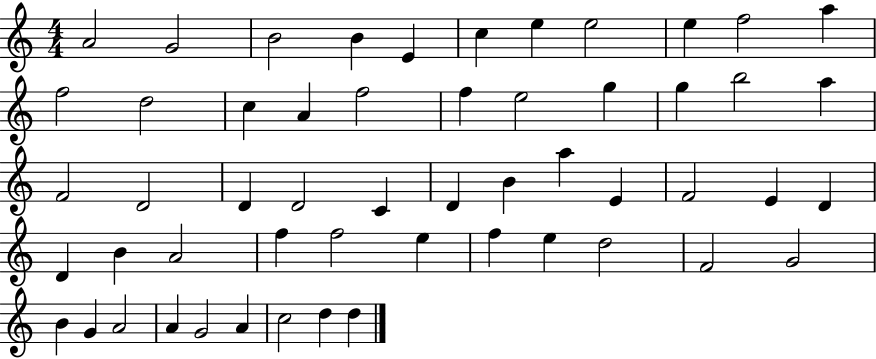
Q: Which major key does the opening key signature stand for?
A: C major